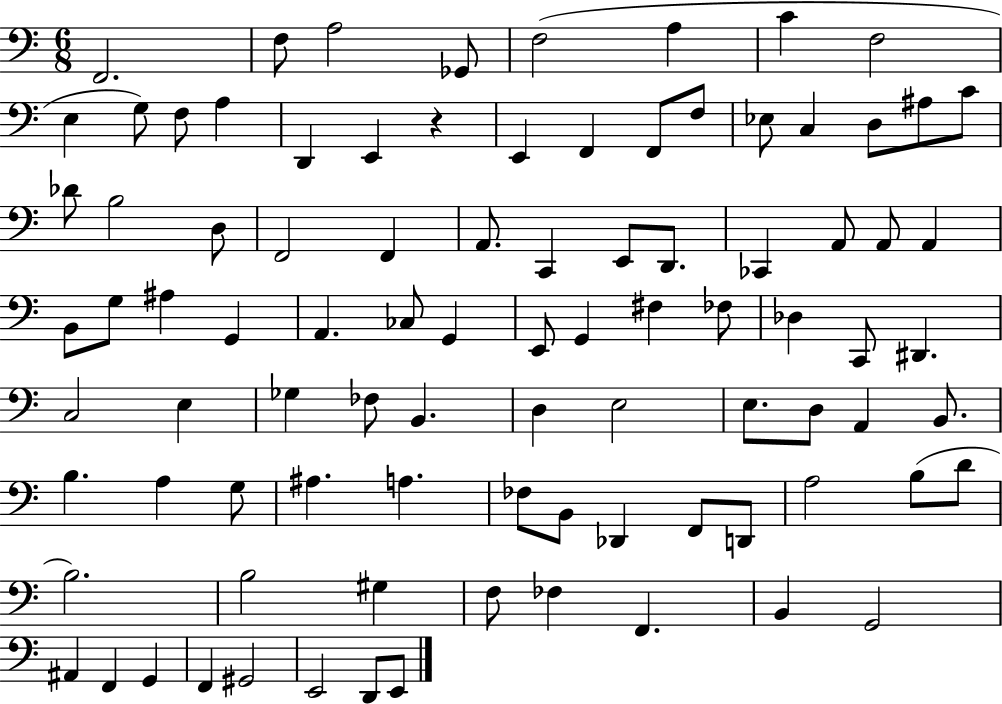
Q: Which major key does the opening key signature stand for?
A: C major